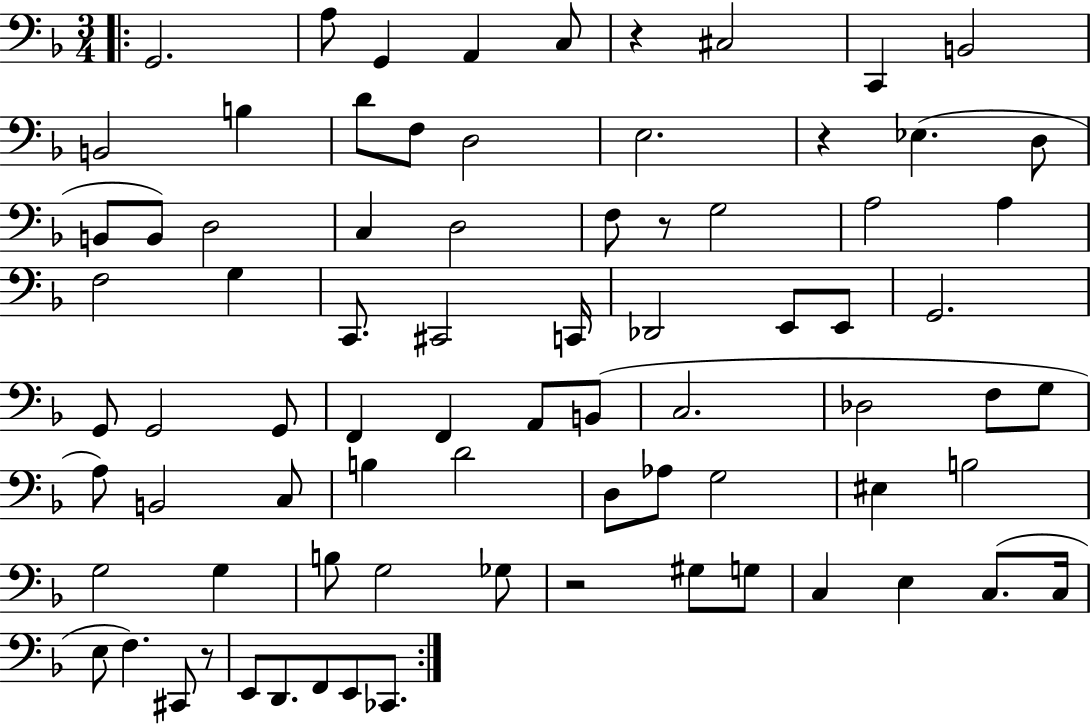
G2/h. A3/e G2/q A2/q C3/e R/q C#3/h C2/q B2/h B2/h B3/q D4/e F3/e D3/h E3/h. R/q Eb3/q. D3/e B2/e B2/e D3/h C3/q D3/h F3/e R/e G3/h A3/h A3/q F3/h G3/q C2/e. C#2/h C2/s Db2/h E2/e E2/e G2/h. G2/e G2/h G2/e F2/q F2/q A2/e B2/e C3/h. Db3/h F3/e G3/e A3/e B2/h C3/e B3/q D4/h D3/e Ab3/e G3/h E#3/q B3/h G3/h G3/q B3/e G3/h Gb3/e R/h G#3/e G3/e C3/q E3/q C3/e. C3/s E3/e F3/q. C#2/e R/e E2/e D2/e. F2/e E2/e Cb2/e.